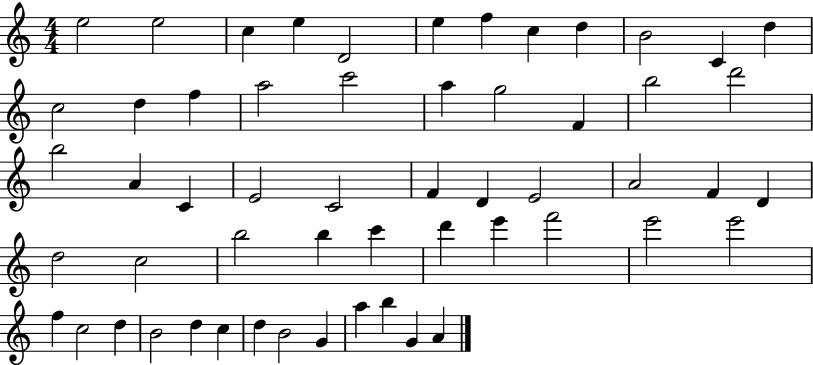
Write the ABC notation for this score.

X:1
T:
M:4/4
L:1/8
K:C
e4 e4 | c2 e2 D4 | e2 f2 c2 d2 | B4 C2 d2 |
c4 d2 f2 | a4 c'4 | a2 g4 F2 | b4 d'4 |
b4 A2 C2 | E4 C4 | F2 D2 E4 | A4 F2 D2 |
d4 c4 | b4 b2 c'2 | d'2 e'2 f'4 | e'4 e'4 |
f2 c4 d2 | B4 d2 c2 | d2 B4 G2 | a2 b2 G2 A2 |]